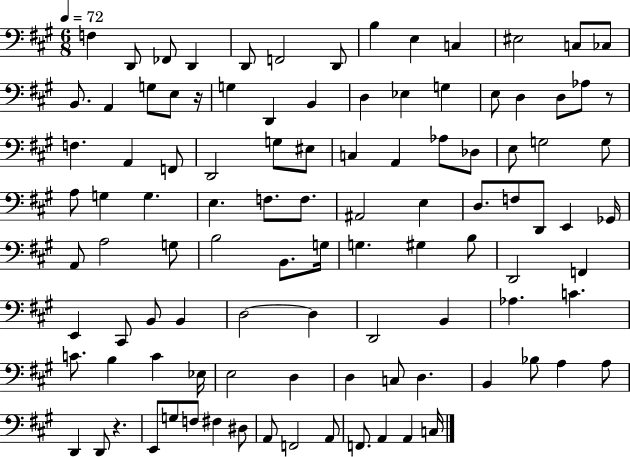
F3/q D2/e Fb2/e D2/q D2/e F2/h D2/e B3/q E3/q C3/q E#3/h C3/e Cb3/e B2/e. A2/q G3/e E3/e R/s G3/q D2/q B2/q D3/q Eb3/q G3/q E3/e D3/q D3/e Ab3/e R/e F3/q. A2/q F2/e D2/h G3/e E#3/e C3/q A2/q Ab3/e Db3/e E3/e G3/h G3/e A3/e G3/q G3/q. E3/q. F3/e. F3/e. A#2/h E3/q D3/e. F3/e D2/e E2/q Gb2/s A2/e A3/h G3/e B3/h B2/e. G3/s G3/q. G#3/q B3/e D2/h F2/q E2/q C#2/e B2/e B2/q D3/h D3/q D2/h B2/q Ab3/q. C4/q. C4/e. B3/q C4/q Eb3/s E3/h D3/q D3/q C3/e D3/q. B2/q Bb3/e A3/q A3/e D2/q D2/e R/q. E2/e G3/e F3/e F#3/q D#3/e A2/e F2/h A2/e F2/e. A2/q A2/q C3/s